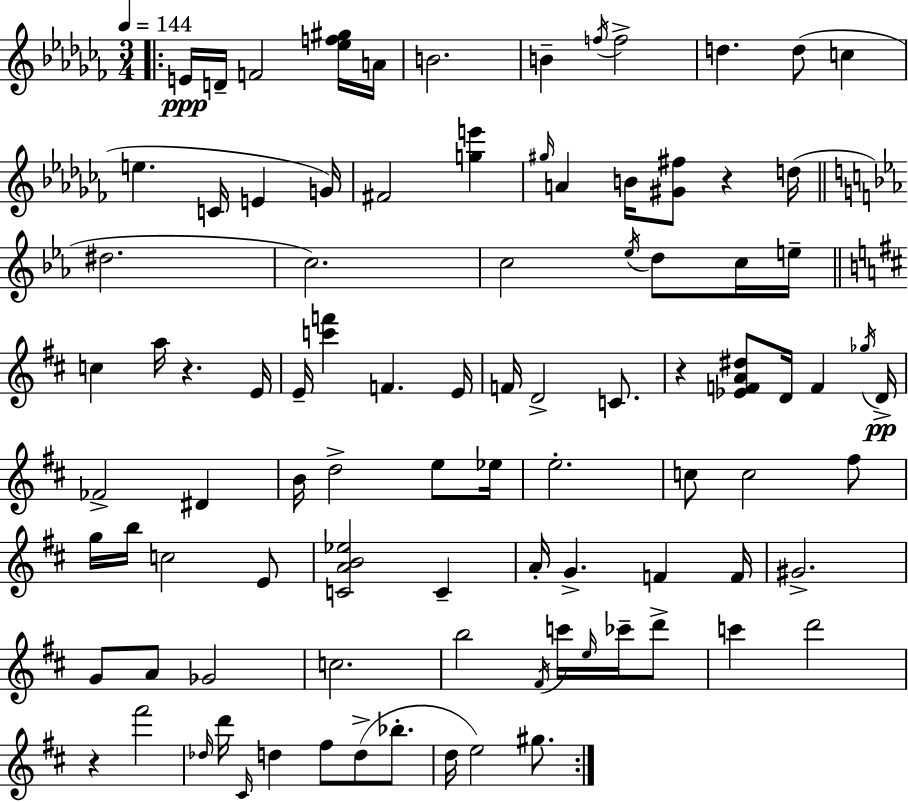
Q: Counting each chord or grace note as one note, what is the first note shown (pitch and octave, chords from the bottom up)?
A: E4